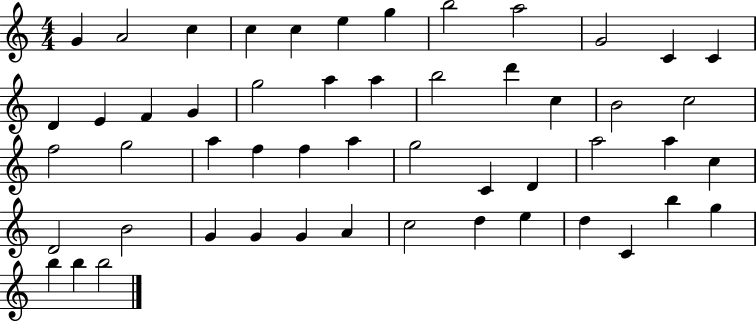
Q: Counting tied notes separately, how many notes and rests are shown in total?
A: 52